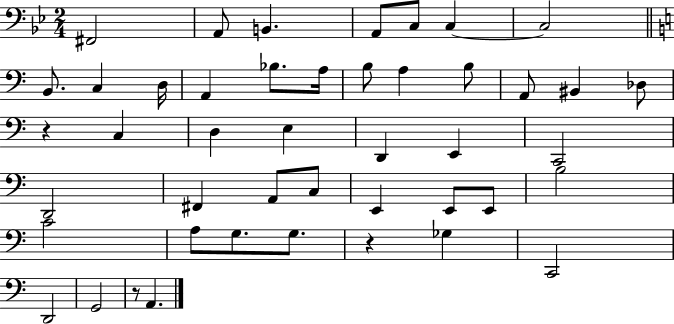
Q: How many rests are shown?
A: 3